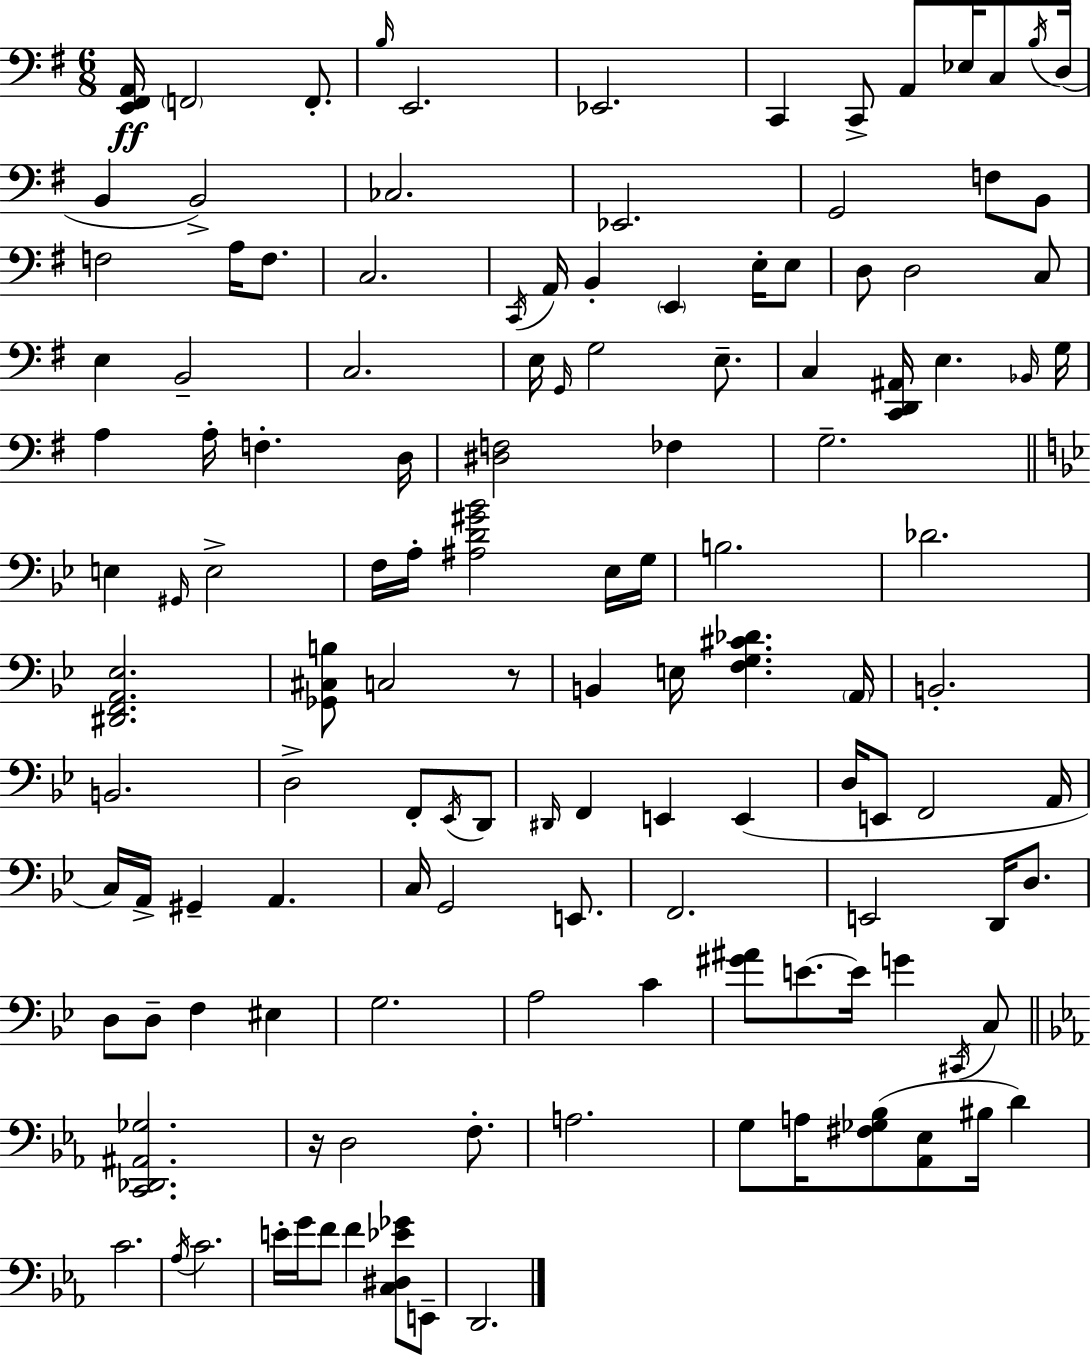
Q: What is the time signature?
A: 6/8